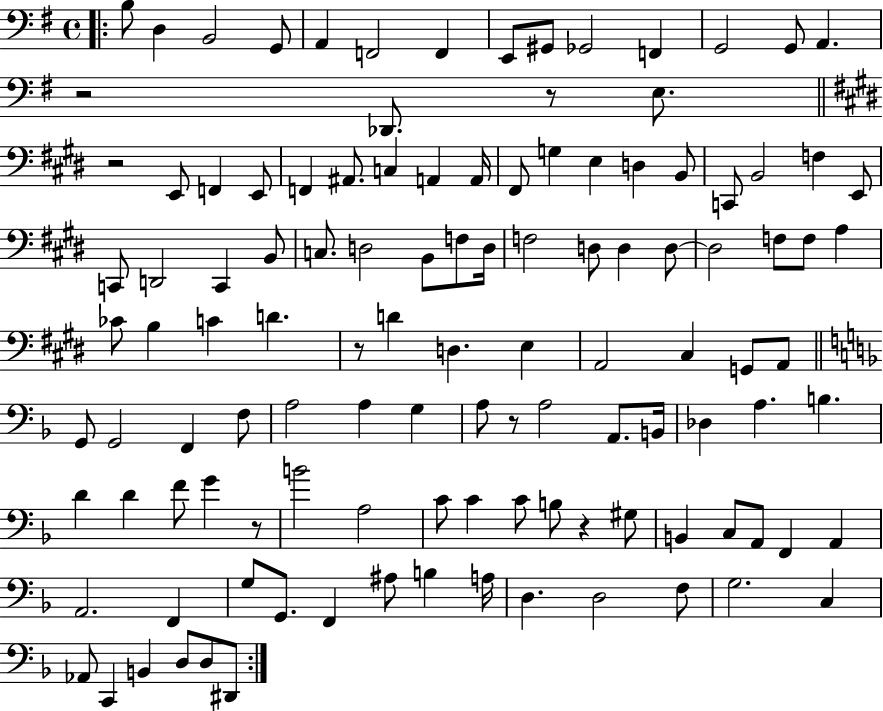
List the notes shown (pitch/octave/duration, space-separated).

B3/e D3/q B2/h G2/e A2/q F2/h F2/q E2/e G#2/e Gb2/h F2/q G2/h G2/e A2/q. R/h Db2/e. R/e E3/e. R/h E2/e F2/q E2/e F2/q A#2/e. C3/q A2/q A2/s F#2/e G3/q E3/q D3/q B2/e C2/e B2/h F3/q E2/e C2/e D2/h C2/q B2/e C3/e. D3/h B2/e F3/e D3/s F3/h D3/e D3/q D3/e D3/h F3/e F3/e A3/q Cb4/e B3/q C4/q D4/q. R/e D4/q D3/q. E3/q A2/h C#3/q G2/e A2/e G2/e G2/h F2/q F3/e A3/h A3/q G3/q A3/e R/e A3/h A2/e. B2/s Db3/q A3/q. B3/q. D4/q D4/q F4/e G4/q R/e B4/h A3/h C4/e C4/q C4/e B3/e R/q G#3/e B2/q C3/e A2/e F2/q A2/q A2/h. F2/q G3/e G2/e. F2/q A#3/e B3/q A3/s D3/q. D3/h F3/e G3/h. C3/q Ab2/e C2/q B2/q D3/e D3/e D#2/e